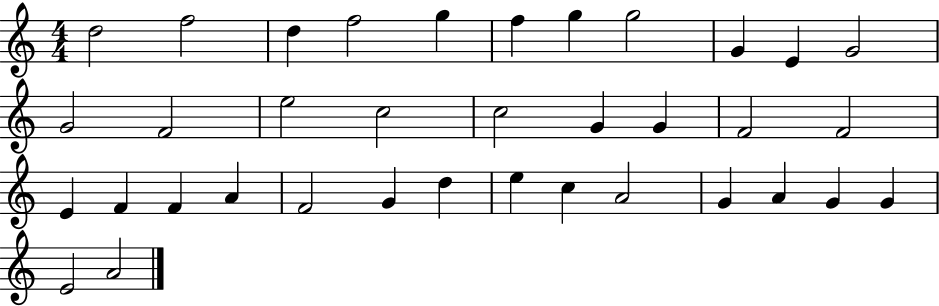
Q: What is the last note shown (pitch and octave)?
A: A4